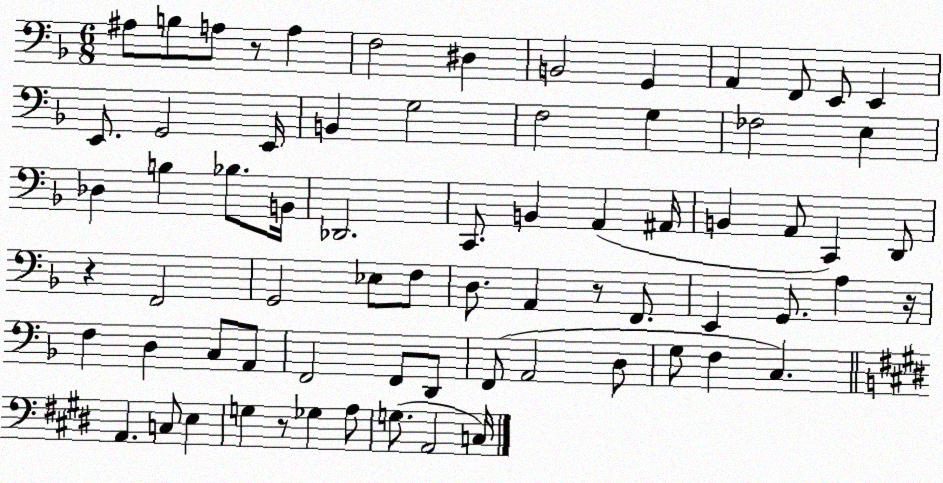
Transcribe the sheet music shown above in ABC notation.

X:1
T:
M:6/8
L:1/8
K:F clef=bass
^A, =B, =A, z =A,2 | F,4 ^D,2 | =B,,4 G,,2 | A,,2 F,, E,, E,,2 |
E,,3/2 G,,4 E,,/2 | =B,,2 G,4 | F,4 G,2 | _F,4 E,2 |
_D,2 =B,2 _B,3/2 =B,,/2 | _D,,6 | C,,3/2 =B,,2 (A,,2 ^A,,/2 | =B,,2 A,, C,,2) D,, |
z2 F,,4 | G,,4 _E, F, | D,3/2 A,,2 z F,,3/2 | E,,2 G,,3/2 A,2 z/2 |
F,2 D,2 C, A,, | F,,4 F,, D,, | (F,, A,,4 D, | G, F,2 C,3) ||
K:E clef=bass
A,,3 =C, E,2 | =G,2 z _G,2 A, | (=G,3/2 A,,4 =C,/2) |]